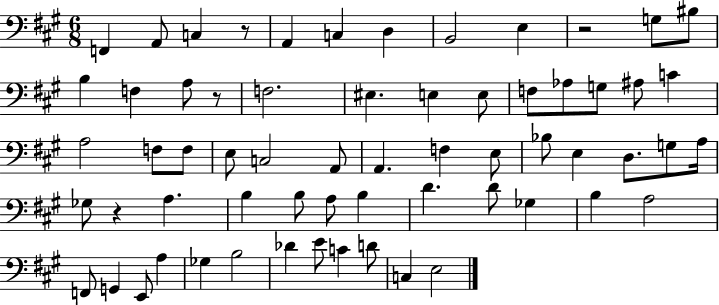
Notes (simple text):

F2/q A2/e C3/q R/e A2/q C3/q D3/q B2/h E3/q R/h G3/e B#3/e B3/q F3/q A3/e R/e F3/h. E#3/q. E3/q E3/e F3/e Ab3/e G3/e A#3/e C4/q A3/h F3/e F3/e E3/e C3/h A2/e A2/q. F3/q E3/e Bb3/e E3/q D3/e. G3/e A3/s Gb3/e R/q A3/q. B3/q B3/e A3/e B3/q D4/q. D4/e Gb3/q B3/q A3/h F2/e G2/q E2/e A3/q Gb3/q B3/h Db4/q E4/e C4/q D4/e C3/q E3/h